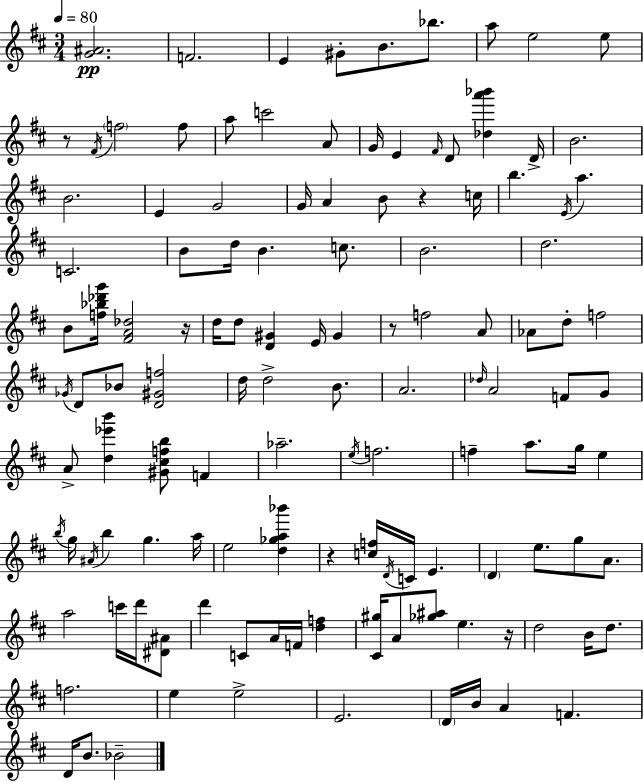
X:1
T:
M:3/4
L:1/8
Q:1/4=80
K:D
!pp![G^A]6 | =F6 | E2 .^G B3/2 _b3/2 | a e4 e |
z {/F/2} =f4 =f | a =c'4 A | G/2 E2 {F/2} D [_da'_b']2 !accent!=D/2 | B6 |
B6 | E2 G4 | G/2 A2 B z2 =c/2 | b3 {/E/2} a3 |
=C6 | B d/2 B3 =c3/2 | B6 | d6 |
B [=f_b_d'g']/2 [^FA_d]4 z/2 | d/2 d [D^G]2 E/2 ^G2 | z =f4 A | _A .d =f4 |
{/_G/2} D _B [D^G=f]4 | d/2 !accent!d4 B3/2 | A6 | {_d/2} A4 =F G |
!accent!A [d_e'b']2 [^Gc=fb] =F2 | !tenuto!_a6 | {/e/2} =f6 | !tenuto!=f2 a3/2 g/2 e2 |
{/b/2} g/2 {/^A/2} b2 g3 =a/2 | e4 [d_ga_b']2 | z2 [=c=f]/2 {/D/2} =C/2 E3 | D2 e3/2 g A3/2 |
a4 =c'/2 d'/2 [^D^A] | d'2 =C A/2 =F/2 [d=f]2 | [C^g]/2 A [_g^a] e3 z/2 | d4 B/2 d3/2 |
=f6 | e2 !accent!e4 | E6 | D/2 B/2 A2 =F3 |
D/2 B3/2 !tenuto!_B4 |]